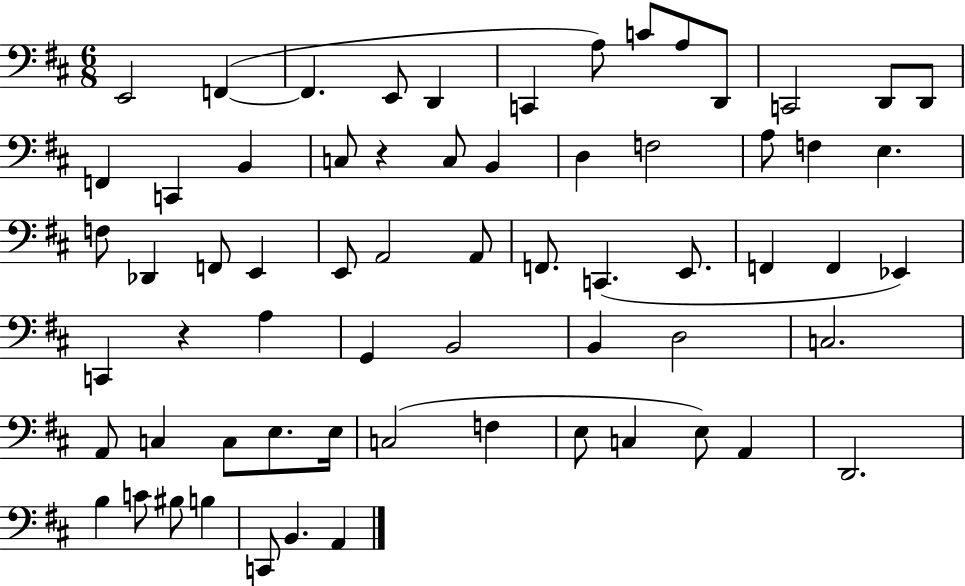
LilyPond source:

{
  \clef bass
  \numericTimeSignature
  \time 6/8
  \key d \major
  e,2 f,4~( | f,4. e,8 d,4 | c,4 a8) c'8 a8 d,8 | c,2 d,8 d,8 | \break f,4 c,4 b,4 | c8 r4 c8 b,4 | d4 f2 | a8 f4 e4. | \break f8 des,4 f,8 e,4 | e,8 a,2 a,8 | f,8. c,4.( e,8. | f,4 f,4 ees,4) | \break c,4 r4 a4 | g,4 b,2 | b,4 d2 | c2. | \break a,8 c4 c8 e8. e16 | c2( f4 | e8 c4 e8) a,4 | d,2. | \break b4 c'8 bis8 b4 | c,8 b,4. a,4 | \bar "|."
}